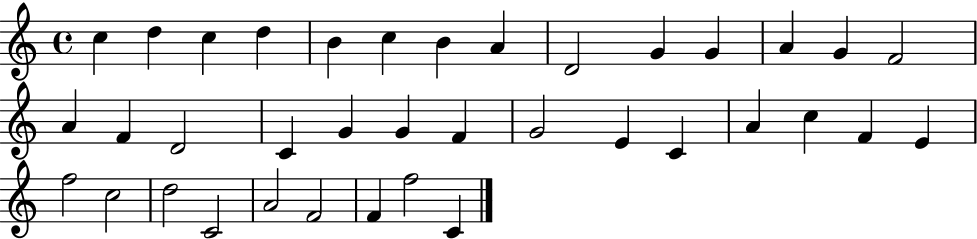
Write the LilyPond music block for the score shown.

{
  \clef treble
  \time 4/4
  \defaultTimeSignature
  \key c \major
  c''4 d''4 c''4 d''4 | b'4 c''4 b'4 a'4 | d'2 g'4 g'4 | a'4 g'4 f'2 | \break a'4 f'4 d'2 | c'4 g'4 g'4 f'4 | g'2 e'4 c'4 | a'4 c''4 f'4 e'4 | \break f''2 c''2 | d''2 c'2 | a'2 f'2 | f'4 f''2 c'4 | \break \bar "|."
}